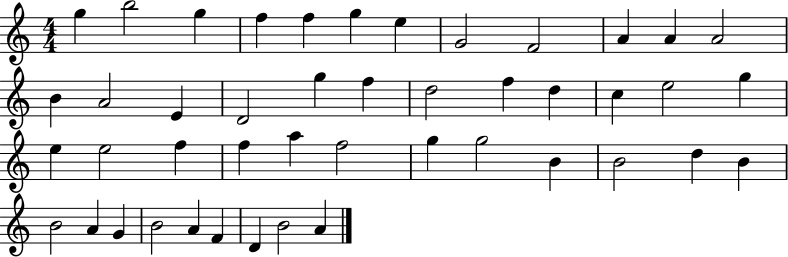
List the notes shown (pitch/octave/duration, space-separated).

G5/q B5/h G5/q F5/q F5/q G5/q E5/q G4/h F4/h A4/q A4/q A4/h B4/q A4/h E4/q D4/h G5/q F5/q D5/h F5/q D5/q C5/q E5/h G5/q E5/q E5/h F5/q F5/q A5/q F5/h G5/q G5/h B4/q B4/h D5/q B4/q B4/h A4/q G4/q B4/h A4/q F4/q D4/q B4/h A4/q